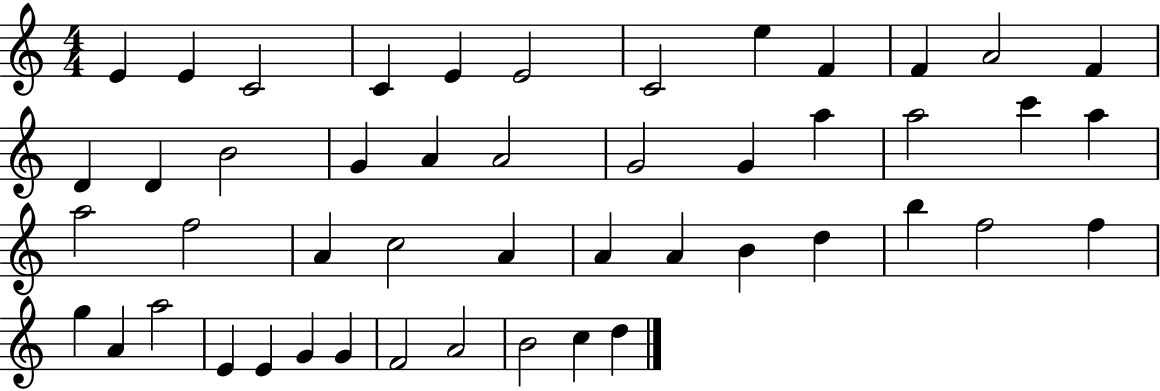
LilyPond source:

{
  \clef treble
  \numericTimeSignature
  \time 4/4
  \key c \major
  e'4 e'4 c'2 | c'4 e'4 e'2 | c'2 e''4 f'4 | f'4 a'2 f'4 | \break d'4 d'4 b'2 | g'4 a'4 a'2 | g'2 g'4 a''4 | a''2 c'''4 a''4 | \break a''2 f''2 | a'4 c''2 a'4 | a'4 a'4 b'4 d''4 | b''4 f''2 f''4 | \break g''4 a'4 a''2 | e'4 e'4 g'4 g'4 | f'2 a'2 | b'2 c''4 d''4 | \break \bar "|."
}